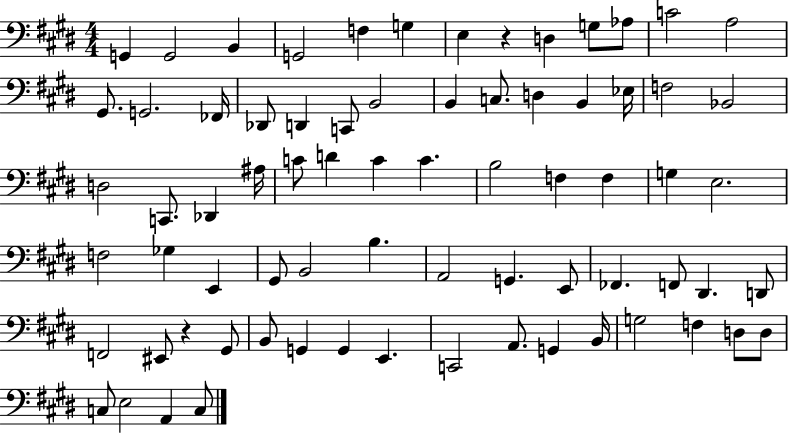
G2/q G2/h B2/q G2/h F3/q G3/q E3/q R/q D3/q G3/e Ab3/e C4/h A3/h G#2/e. G2/h. Fb2/s Db2/e D2/q C2/e B2/h B2/q C3/e. D3/q B2/q Eb3/s F3/h Bb2/h D3/h C2/e. Db2/q A#3/s C4/e D4/q C4/q C4/q. B3/h F3/q F3/q G3/q E3/h. F3/h Gb3/q E2/q G#2/e B2/h B3/q. A2/h G2/q. E2/e Fb2/q. F2/e D#2/q. D2/e F2/h E#2/e R/q G#2/e B2/e G2/q G2/q E2/q. C2/h A2/e. G2/q B2/s G3/h F3/q D3/e D3/e C3/e E3/h A2/q C3/e